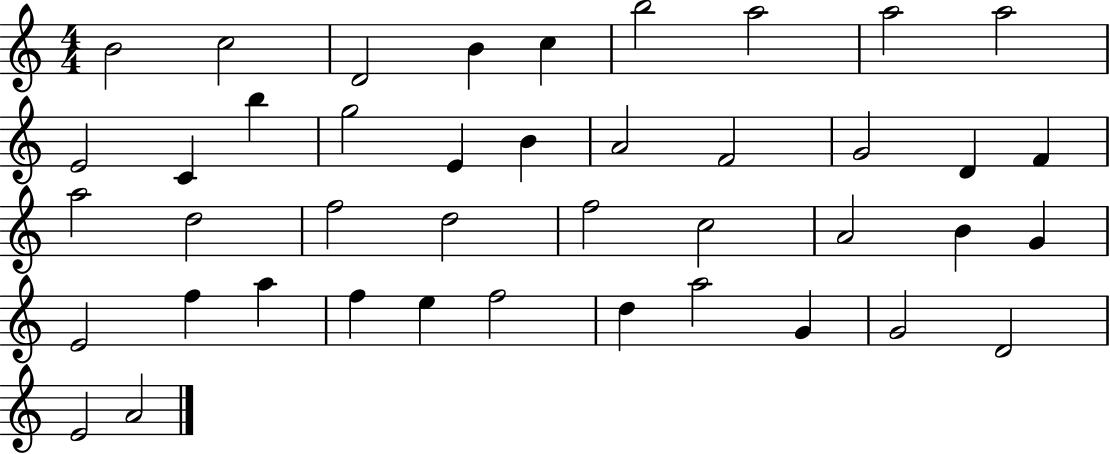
X:1
T:
M:4/4
L:1/8
K:C
B4 c4 | D4 B2 c2 | b4 a4 | a4 a4 |
E4 C2 b2 | g4 E2 B2 | A4 F4 | G4 D2 F2 |
a4 d4 | f4 d4 | f4 c4 | A4 B2 G2 |
E4 f2 a2 | f2 e2 f4 | d2 a4 G2 | G4 D4 |
E4 A4 |]